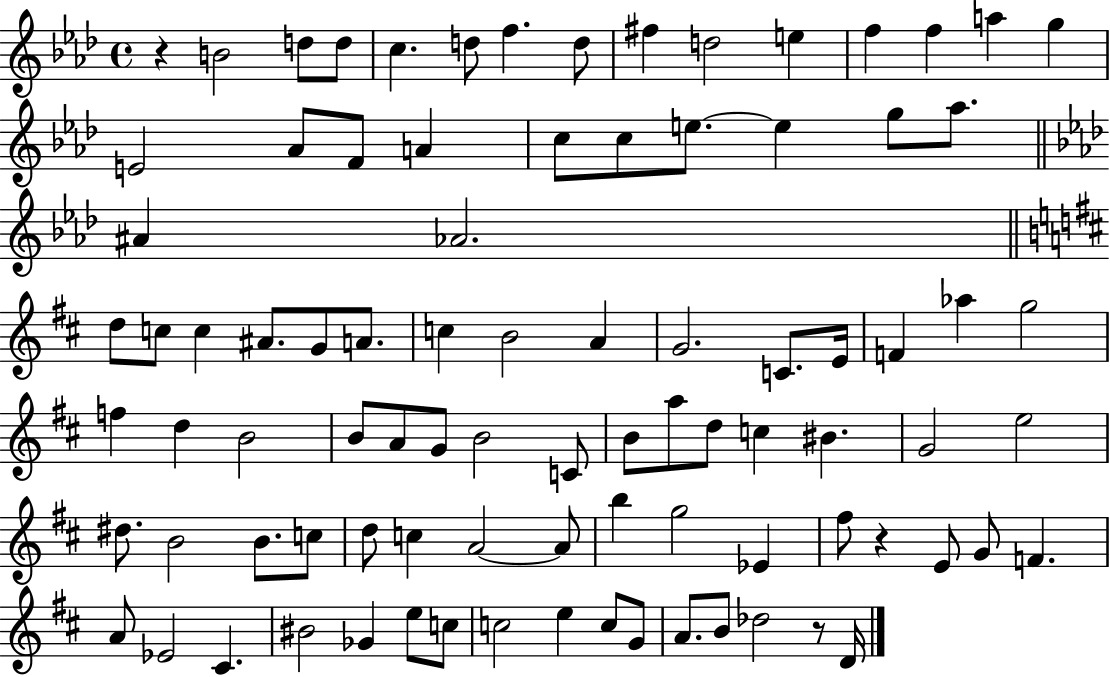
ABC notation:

X:1
T:
M:C
L:1/8
K:Ab
z2 =B4 =d =d | c3 =d f3 =d | ^f2 =d4 =e2 | f2 f2 =a2 g2 |
=E4 A F =A2 | c c =e3/2- =e2 g a3/2 ||
K:Fm
^A2 _A6 ||
K:D
d =c =c2 ^A3/2 G =A3/2 | =c2 B4 A2 | G6 =C3/2 E/2 | =F2 _a2 g4 |
=f2 d2 B4 | B A G B4 =C | B a d =c2 ^B3 | G4 e4 |
^d3/2 B4 B3/2 =c | d =c2 A4- A | b2 g4 _E2 | f z2 E G =F3 |
A _E4 C3 | ^B4 _G2 e =c | =c4 e2 =c G | A3/2 B _d4 z =D/2 |]